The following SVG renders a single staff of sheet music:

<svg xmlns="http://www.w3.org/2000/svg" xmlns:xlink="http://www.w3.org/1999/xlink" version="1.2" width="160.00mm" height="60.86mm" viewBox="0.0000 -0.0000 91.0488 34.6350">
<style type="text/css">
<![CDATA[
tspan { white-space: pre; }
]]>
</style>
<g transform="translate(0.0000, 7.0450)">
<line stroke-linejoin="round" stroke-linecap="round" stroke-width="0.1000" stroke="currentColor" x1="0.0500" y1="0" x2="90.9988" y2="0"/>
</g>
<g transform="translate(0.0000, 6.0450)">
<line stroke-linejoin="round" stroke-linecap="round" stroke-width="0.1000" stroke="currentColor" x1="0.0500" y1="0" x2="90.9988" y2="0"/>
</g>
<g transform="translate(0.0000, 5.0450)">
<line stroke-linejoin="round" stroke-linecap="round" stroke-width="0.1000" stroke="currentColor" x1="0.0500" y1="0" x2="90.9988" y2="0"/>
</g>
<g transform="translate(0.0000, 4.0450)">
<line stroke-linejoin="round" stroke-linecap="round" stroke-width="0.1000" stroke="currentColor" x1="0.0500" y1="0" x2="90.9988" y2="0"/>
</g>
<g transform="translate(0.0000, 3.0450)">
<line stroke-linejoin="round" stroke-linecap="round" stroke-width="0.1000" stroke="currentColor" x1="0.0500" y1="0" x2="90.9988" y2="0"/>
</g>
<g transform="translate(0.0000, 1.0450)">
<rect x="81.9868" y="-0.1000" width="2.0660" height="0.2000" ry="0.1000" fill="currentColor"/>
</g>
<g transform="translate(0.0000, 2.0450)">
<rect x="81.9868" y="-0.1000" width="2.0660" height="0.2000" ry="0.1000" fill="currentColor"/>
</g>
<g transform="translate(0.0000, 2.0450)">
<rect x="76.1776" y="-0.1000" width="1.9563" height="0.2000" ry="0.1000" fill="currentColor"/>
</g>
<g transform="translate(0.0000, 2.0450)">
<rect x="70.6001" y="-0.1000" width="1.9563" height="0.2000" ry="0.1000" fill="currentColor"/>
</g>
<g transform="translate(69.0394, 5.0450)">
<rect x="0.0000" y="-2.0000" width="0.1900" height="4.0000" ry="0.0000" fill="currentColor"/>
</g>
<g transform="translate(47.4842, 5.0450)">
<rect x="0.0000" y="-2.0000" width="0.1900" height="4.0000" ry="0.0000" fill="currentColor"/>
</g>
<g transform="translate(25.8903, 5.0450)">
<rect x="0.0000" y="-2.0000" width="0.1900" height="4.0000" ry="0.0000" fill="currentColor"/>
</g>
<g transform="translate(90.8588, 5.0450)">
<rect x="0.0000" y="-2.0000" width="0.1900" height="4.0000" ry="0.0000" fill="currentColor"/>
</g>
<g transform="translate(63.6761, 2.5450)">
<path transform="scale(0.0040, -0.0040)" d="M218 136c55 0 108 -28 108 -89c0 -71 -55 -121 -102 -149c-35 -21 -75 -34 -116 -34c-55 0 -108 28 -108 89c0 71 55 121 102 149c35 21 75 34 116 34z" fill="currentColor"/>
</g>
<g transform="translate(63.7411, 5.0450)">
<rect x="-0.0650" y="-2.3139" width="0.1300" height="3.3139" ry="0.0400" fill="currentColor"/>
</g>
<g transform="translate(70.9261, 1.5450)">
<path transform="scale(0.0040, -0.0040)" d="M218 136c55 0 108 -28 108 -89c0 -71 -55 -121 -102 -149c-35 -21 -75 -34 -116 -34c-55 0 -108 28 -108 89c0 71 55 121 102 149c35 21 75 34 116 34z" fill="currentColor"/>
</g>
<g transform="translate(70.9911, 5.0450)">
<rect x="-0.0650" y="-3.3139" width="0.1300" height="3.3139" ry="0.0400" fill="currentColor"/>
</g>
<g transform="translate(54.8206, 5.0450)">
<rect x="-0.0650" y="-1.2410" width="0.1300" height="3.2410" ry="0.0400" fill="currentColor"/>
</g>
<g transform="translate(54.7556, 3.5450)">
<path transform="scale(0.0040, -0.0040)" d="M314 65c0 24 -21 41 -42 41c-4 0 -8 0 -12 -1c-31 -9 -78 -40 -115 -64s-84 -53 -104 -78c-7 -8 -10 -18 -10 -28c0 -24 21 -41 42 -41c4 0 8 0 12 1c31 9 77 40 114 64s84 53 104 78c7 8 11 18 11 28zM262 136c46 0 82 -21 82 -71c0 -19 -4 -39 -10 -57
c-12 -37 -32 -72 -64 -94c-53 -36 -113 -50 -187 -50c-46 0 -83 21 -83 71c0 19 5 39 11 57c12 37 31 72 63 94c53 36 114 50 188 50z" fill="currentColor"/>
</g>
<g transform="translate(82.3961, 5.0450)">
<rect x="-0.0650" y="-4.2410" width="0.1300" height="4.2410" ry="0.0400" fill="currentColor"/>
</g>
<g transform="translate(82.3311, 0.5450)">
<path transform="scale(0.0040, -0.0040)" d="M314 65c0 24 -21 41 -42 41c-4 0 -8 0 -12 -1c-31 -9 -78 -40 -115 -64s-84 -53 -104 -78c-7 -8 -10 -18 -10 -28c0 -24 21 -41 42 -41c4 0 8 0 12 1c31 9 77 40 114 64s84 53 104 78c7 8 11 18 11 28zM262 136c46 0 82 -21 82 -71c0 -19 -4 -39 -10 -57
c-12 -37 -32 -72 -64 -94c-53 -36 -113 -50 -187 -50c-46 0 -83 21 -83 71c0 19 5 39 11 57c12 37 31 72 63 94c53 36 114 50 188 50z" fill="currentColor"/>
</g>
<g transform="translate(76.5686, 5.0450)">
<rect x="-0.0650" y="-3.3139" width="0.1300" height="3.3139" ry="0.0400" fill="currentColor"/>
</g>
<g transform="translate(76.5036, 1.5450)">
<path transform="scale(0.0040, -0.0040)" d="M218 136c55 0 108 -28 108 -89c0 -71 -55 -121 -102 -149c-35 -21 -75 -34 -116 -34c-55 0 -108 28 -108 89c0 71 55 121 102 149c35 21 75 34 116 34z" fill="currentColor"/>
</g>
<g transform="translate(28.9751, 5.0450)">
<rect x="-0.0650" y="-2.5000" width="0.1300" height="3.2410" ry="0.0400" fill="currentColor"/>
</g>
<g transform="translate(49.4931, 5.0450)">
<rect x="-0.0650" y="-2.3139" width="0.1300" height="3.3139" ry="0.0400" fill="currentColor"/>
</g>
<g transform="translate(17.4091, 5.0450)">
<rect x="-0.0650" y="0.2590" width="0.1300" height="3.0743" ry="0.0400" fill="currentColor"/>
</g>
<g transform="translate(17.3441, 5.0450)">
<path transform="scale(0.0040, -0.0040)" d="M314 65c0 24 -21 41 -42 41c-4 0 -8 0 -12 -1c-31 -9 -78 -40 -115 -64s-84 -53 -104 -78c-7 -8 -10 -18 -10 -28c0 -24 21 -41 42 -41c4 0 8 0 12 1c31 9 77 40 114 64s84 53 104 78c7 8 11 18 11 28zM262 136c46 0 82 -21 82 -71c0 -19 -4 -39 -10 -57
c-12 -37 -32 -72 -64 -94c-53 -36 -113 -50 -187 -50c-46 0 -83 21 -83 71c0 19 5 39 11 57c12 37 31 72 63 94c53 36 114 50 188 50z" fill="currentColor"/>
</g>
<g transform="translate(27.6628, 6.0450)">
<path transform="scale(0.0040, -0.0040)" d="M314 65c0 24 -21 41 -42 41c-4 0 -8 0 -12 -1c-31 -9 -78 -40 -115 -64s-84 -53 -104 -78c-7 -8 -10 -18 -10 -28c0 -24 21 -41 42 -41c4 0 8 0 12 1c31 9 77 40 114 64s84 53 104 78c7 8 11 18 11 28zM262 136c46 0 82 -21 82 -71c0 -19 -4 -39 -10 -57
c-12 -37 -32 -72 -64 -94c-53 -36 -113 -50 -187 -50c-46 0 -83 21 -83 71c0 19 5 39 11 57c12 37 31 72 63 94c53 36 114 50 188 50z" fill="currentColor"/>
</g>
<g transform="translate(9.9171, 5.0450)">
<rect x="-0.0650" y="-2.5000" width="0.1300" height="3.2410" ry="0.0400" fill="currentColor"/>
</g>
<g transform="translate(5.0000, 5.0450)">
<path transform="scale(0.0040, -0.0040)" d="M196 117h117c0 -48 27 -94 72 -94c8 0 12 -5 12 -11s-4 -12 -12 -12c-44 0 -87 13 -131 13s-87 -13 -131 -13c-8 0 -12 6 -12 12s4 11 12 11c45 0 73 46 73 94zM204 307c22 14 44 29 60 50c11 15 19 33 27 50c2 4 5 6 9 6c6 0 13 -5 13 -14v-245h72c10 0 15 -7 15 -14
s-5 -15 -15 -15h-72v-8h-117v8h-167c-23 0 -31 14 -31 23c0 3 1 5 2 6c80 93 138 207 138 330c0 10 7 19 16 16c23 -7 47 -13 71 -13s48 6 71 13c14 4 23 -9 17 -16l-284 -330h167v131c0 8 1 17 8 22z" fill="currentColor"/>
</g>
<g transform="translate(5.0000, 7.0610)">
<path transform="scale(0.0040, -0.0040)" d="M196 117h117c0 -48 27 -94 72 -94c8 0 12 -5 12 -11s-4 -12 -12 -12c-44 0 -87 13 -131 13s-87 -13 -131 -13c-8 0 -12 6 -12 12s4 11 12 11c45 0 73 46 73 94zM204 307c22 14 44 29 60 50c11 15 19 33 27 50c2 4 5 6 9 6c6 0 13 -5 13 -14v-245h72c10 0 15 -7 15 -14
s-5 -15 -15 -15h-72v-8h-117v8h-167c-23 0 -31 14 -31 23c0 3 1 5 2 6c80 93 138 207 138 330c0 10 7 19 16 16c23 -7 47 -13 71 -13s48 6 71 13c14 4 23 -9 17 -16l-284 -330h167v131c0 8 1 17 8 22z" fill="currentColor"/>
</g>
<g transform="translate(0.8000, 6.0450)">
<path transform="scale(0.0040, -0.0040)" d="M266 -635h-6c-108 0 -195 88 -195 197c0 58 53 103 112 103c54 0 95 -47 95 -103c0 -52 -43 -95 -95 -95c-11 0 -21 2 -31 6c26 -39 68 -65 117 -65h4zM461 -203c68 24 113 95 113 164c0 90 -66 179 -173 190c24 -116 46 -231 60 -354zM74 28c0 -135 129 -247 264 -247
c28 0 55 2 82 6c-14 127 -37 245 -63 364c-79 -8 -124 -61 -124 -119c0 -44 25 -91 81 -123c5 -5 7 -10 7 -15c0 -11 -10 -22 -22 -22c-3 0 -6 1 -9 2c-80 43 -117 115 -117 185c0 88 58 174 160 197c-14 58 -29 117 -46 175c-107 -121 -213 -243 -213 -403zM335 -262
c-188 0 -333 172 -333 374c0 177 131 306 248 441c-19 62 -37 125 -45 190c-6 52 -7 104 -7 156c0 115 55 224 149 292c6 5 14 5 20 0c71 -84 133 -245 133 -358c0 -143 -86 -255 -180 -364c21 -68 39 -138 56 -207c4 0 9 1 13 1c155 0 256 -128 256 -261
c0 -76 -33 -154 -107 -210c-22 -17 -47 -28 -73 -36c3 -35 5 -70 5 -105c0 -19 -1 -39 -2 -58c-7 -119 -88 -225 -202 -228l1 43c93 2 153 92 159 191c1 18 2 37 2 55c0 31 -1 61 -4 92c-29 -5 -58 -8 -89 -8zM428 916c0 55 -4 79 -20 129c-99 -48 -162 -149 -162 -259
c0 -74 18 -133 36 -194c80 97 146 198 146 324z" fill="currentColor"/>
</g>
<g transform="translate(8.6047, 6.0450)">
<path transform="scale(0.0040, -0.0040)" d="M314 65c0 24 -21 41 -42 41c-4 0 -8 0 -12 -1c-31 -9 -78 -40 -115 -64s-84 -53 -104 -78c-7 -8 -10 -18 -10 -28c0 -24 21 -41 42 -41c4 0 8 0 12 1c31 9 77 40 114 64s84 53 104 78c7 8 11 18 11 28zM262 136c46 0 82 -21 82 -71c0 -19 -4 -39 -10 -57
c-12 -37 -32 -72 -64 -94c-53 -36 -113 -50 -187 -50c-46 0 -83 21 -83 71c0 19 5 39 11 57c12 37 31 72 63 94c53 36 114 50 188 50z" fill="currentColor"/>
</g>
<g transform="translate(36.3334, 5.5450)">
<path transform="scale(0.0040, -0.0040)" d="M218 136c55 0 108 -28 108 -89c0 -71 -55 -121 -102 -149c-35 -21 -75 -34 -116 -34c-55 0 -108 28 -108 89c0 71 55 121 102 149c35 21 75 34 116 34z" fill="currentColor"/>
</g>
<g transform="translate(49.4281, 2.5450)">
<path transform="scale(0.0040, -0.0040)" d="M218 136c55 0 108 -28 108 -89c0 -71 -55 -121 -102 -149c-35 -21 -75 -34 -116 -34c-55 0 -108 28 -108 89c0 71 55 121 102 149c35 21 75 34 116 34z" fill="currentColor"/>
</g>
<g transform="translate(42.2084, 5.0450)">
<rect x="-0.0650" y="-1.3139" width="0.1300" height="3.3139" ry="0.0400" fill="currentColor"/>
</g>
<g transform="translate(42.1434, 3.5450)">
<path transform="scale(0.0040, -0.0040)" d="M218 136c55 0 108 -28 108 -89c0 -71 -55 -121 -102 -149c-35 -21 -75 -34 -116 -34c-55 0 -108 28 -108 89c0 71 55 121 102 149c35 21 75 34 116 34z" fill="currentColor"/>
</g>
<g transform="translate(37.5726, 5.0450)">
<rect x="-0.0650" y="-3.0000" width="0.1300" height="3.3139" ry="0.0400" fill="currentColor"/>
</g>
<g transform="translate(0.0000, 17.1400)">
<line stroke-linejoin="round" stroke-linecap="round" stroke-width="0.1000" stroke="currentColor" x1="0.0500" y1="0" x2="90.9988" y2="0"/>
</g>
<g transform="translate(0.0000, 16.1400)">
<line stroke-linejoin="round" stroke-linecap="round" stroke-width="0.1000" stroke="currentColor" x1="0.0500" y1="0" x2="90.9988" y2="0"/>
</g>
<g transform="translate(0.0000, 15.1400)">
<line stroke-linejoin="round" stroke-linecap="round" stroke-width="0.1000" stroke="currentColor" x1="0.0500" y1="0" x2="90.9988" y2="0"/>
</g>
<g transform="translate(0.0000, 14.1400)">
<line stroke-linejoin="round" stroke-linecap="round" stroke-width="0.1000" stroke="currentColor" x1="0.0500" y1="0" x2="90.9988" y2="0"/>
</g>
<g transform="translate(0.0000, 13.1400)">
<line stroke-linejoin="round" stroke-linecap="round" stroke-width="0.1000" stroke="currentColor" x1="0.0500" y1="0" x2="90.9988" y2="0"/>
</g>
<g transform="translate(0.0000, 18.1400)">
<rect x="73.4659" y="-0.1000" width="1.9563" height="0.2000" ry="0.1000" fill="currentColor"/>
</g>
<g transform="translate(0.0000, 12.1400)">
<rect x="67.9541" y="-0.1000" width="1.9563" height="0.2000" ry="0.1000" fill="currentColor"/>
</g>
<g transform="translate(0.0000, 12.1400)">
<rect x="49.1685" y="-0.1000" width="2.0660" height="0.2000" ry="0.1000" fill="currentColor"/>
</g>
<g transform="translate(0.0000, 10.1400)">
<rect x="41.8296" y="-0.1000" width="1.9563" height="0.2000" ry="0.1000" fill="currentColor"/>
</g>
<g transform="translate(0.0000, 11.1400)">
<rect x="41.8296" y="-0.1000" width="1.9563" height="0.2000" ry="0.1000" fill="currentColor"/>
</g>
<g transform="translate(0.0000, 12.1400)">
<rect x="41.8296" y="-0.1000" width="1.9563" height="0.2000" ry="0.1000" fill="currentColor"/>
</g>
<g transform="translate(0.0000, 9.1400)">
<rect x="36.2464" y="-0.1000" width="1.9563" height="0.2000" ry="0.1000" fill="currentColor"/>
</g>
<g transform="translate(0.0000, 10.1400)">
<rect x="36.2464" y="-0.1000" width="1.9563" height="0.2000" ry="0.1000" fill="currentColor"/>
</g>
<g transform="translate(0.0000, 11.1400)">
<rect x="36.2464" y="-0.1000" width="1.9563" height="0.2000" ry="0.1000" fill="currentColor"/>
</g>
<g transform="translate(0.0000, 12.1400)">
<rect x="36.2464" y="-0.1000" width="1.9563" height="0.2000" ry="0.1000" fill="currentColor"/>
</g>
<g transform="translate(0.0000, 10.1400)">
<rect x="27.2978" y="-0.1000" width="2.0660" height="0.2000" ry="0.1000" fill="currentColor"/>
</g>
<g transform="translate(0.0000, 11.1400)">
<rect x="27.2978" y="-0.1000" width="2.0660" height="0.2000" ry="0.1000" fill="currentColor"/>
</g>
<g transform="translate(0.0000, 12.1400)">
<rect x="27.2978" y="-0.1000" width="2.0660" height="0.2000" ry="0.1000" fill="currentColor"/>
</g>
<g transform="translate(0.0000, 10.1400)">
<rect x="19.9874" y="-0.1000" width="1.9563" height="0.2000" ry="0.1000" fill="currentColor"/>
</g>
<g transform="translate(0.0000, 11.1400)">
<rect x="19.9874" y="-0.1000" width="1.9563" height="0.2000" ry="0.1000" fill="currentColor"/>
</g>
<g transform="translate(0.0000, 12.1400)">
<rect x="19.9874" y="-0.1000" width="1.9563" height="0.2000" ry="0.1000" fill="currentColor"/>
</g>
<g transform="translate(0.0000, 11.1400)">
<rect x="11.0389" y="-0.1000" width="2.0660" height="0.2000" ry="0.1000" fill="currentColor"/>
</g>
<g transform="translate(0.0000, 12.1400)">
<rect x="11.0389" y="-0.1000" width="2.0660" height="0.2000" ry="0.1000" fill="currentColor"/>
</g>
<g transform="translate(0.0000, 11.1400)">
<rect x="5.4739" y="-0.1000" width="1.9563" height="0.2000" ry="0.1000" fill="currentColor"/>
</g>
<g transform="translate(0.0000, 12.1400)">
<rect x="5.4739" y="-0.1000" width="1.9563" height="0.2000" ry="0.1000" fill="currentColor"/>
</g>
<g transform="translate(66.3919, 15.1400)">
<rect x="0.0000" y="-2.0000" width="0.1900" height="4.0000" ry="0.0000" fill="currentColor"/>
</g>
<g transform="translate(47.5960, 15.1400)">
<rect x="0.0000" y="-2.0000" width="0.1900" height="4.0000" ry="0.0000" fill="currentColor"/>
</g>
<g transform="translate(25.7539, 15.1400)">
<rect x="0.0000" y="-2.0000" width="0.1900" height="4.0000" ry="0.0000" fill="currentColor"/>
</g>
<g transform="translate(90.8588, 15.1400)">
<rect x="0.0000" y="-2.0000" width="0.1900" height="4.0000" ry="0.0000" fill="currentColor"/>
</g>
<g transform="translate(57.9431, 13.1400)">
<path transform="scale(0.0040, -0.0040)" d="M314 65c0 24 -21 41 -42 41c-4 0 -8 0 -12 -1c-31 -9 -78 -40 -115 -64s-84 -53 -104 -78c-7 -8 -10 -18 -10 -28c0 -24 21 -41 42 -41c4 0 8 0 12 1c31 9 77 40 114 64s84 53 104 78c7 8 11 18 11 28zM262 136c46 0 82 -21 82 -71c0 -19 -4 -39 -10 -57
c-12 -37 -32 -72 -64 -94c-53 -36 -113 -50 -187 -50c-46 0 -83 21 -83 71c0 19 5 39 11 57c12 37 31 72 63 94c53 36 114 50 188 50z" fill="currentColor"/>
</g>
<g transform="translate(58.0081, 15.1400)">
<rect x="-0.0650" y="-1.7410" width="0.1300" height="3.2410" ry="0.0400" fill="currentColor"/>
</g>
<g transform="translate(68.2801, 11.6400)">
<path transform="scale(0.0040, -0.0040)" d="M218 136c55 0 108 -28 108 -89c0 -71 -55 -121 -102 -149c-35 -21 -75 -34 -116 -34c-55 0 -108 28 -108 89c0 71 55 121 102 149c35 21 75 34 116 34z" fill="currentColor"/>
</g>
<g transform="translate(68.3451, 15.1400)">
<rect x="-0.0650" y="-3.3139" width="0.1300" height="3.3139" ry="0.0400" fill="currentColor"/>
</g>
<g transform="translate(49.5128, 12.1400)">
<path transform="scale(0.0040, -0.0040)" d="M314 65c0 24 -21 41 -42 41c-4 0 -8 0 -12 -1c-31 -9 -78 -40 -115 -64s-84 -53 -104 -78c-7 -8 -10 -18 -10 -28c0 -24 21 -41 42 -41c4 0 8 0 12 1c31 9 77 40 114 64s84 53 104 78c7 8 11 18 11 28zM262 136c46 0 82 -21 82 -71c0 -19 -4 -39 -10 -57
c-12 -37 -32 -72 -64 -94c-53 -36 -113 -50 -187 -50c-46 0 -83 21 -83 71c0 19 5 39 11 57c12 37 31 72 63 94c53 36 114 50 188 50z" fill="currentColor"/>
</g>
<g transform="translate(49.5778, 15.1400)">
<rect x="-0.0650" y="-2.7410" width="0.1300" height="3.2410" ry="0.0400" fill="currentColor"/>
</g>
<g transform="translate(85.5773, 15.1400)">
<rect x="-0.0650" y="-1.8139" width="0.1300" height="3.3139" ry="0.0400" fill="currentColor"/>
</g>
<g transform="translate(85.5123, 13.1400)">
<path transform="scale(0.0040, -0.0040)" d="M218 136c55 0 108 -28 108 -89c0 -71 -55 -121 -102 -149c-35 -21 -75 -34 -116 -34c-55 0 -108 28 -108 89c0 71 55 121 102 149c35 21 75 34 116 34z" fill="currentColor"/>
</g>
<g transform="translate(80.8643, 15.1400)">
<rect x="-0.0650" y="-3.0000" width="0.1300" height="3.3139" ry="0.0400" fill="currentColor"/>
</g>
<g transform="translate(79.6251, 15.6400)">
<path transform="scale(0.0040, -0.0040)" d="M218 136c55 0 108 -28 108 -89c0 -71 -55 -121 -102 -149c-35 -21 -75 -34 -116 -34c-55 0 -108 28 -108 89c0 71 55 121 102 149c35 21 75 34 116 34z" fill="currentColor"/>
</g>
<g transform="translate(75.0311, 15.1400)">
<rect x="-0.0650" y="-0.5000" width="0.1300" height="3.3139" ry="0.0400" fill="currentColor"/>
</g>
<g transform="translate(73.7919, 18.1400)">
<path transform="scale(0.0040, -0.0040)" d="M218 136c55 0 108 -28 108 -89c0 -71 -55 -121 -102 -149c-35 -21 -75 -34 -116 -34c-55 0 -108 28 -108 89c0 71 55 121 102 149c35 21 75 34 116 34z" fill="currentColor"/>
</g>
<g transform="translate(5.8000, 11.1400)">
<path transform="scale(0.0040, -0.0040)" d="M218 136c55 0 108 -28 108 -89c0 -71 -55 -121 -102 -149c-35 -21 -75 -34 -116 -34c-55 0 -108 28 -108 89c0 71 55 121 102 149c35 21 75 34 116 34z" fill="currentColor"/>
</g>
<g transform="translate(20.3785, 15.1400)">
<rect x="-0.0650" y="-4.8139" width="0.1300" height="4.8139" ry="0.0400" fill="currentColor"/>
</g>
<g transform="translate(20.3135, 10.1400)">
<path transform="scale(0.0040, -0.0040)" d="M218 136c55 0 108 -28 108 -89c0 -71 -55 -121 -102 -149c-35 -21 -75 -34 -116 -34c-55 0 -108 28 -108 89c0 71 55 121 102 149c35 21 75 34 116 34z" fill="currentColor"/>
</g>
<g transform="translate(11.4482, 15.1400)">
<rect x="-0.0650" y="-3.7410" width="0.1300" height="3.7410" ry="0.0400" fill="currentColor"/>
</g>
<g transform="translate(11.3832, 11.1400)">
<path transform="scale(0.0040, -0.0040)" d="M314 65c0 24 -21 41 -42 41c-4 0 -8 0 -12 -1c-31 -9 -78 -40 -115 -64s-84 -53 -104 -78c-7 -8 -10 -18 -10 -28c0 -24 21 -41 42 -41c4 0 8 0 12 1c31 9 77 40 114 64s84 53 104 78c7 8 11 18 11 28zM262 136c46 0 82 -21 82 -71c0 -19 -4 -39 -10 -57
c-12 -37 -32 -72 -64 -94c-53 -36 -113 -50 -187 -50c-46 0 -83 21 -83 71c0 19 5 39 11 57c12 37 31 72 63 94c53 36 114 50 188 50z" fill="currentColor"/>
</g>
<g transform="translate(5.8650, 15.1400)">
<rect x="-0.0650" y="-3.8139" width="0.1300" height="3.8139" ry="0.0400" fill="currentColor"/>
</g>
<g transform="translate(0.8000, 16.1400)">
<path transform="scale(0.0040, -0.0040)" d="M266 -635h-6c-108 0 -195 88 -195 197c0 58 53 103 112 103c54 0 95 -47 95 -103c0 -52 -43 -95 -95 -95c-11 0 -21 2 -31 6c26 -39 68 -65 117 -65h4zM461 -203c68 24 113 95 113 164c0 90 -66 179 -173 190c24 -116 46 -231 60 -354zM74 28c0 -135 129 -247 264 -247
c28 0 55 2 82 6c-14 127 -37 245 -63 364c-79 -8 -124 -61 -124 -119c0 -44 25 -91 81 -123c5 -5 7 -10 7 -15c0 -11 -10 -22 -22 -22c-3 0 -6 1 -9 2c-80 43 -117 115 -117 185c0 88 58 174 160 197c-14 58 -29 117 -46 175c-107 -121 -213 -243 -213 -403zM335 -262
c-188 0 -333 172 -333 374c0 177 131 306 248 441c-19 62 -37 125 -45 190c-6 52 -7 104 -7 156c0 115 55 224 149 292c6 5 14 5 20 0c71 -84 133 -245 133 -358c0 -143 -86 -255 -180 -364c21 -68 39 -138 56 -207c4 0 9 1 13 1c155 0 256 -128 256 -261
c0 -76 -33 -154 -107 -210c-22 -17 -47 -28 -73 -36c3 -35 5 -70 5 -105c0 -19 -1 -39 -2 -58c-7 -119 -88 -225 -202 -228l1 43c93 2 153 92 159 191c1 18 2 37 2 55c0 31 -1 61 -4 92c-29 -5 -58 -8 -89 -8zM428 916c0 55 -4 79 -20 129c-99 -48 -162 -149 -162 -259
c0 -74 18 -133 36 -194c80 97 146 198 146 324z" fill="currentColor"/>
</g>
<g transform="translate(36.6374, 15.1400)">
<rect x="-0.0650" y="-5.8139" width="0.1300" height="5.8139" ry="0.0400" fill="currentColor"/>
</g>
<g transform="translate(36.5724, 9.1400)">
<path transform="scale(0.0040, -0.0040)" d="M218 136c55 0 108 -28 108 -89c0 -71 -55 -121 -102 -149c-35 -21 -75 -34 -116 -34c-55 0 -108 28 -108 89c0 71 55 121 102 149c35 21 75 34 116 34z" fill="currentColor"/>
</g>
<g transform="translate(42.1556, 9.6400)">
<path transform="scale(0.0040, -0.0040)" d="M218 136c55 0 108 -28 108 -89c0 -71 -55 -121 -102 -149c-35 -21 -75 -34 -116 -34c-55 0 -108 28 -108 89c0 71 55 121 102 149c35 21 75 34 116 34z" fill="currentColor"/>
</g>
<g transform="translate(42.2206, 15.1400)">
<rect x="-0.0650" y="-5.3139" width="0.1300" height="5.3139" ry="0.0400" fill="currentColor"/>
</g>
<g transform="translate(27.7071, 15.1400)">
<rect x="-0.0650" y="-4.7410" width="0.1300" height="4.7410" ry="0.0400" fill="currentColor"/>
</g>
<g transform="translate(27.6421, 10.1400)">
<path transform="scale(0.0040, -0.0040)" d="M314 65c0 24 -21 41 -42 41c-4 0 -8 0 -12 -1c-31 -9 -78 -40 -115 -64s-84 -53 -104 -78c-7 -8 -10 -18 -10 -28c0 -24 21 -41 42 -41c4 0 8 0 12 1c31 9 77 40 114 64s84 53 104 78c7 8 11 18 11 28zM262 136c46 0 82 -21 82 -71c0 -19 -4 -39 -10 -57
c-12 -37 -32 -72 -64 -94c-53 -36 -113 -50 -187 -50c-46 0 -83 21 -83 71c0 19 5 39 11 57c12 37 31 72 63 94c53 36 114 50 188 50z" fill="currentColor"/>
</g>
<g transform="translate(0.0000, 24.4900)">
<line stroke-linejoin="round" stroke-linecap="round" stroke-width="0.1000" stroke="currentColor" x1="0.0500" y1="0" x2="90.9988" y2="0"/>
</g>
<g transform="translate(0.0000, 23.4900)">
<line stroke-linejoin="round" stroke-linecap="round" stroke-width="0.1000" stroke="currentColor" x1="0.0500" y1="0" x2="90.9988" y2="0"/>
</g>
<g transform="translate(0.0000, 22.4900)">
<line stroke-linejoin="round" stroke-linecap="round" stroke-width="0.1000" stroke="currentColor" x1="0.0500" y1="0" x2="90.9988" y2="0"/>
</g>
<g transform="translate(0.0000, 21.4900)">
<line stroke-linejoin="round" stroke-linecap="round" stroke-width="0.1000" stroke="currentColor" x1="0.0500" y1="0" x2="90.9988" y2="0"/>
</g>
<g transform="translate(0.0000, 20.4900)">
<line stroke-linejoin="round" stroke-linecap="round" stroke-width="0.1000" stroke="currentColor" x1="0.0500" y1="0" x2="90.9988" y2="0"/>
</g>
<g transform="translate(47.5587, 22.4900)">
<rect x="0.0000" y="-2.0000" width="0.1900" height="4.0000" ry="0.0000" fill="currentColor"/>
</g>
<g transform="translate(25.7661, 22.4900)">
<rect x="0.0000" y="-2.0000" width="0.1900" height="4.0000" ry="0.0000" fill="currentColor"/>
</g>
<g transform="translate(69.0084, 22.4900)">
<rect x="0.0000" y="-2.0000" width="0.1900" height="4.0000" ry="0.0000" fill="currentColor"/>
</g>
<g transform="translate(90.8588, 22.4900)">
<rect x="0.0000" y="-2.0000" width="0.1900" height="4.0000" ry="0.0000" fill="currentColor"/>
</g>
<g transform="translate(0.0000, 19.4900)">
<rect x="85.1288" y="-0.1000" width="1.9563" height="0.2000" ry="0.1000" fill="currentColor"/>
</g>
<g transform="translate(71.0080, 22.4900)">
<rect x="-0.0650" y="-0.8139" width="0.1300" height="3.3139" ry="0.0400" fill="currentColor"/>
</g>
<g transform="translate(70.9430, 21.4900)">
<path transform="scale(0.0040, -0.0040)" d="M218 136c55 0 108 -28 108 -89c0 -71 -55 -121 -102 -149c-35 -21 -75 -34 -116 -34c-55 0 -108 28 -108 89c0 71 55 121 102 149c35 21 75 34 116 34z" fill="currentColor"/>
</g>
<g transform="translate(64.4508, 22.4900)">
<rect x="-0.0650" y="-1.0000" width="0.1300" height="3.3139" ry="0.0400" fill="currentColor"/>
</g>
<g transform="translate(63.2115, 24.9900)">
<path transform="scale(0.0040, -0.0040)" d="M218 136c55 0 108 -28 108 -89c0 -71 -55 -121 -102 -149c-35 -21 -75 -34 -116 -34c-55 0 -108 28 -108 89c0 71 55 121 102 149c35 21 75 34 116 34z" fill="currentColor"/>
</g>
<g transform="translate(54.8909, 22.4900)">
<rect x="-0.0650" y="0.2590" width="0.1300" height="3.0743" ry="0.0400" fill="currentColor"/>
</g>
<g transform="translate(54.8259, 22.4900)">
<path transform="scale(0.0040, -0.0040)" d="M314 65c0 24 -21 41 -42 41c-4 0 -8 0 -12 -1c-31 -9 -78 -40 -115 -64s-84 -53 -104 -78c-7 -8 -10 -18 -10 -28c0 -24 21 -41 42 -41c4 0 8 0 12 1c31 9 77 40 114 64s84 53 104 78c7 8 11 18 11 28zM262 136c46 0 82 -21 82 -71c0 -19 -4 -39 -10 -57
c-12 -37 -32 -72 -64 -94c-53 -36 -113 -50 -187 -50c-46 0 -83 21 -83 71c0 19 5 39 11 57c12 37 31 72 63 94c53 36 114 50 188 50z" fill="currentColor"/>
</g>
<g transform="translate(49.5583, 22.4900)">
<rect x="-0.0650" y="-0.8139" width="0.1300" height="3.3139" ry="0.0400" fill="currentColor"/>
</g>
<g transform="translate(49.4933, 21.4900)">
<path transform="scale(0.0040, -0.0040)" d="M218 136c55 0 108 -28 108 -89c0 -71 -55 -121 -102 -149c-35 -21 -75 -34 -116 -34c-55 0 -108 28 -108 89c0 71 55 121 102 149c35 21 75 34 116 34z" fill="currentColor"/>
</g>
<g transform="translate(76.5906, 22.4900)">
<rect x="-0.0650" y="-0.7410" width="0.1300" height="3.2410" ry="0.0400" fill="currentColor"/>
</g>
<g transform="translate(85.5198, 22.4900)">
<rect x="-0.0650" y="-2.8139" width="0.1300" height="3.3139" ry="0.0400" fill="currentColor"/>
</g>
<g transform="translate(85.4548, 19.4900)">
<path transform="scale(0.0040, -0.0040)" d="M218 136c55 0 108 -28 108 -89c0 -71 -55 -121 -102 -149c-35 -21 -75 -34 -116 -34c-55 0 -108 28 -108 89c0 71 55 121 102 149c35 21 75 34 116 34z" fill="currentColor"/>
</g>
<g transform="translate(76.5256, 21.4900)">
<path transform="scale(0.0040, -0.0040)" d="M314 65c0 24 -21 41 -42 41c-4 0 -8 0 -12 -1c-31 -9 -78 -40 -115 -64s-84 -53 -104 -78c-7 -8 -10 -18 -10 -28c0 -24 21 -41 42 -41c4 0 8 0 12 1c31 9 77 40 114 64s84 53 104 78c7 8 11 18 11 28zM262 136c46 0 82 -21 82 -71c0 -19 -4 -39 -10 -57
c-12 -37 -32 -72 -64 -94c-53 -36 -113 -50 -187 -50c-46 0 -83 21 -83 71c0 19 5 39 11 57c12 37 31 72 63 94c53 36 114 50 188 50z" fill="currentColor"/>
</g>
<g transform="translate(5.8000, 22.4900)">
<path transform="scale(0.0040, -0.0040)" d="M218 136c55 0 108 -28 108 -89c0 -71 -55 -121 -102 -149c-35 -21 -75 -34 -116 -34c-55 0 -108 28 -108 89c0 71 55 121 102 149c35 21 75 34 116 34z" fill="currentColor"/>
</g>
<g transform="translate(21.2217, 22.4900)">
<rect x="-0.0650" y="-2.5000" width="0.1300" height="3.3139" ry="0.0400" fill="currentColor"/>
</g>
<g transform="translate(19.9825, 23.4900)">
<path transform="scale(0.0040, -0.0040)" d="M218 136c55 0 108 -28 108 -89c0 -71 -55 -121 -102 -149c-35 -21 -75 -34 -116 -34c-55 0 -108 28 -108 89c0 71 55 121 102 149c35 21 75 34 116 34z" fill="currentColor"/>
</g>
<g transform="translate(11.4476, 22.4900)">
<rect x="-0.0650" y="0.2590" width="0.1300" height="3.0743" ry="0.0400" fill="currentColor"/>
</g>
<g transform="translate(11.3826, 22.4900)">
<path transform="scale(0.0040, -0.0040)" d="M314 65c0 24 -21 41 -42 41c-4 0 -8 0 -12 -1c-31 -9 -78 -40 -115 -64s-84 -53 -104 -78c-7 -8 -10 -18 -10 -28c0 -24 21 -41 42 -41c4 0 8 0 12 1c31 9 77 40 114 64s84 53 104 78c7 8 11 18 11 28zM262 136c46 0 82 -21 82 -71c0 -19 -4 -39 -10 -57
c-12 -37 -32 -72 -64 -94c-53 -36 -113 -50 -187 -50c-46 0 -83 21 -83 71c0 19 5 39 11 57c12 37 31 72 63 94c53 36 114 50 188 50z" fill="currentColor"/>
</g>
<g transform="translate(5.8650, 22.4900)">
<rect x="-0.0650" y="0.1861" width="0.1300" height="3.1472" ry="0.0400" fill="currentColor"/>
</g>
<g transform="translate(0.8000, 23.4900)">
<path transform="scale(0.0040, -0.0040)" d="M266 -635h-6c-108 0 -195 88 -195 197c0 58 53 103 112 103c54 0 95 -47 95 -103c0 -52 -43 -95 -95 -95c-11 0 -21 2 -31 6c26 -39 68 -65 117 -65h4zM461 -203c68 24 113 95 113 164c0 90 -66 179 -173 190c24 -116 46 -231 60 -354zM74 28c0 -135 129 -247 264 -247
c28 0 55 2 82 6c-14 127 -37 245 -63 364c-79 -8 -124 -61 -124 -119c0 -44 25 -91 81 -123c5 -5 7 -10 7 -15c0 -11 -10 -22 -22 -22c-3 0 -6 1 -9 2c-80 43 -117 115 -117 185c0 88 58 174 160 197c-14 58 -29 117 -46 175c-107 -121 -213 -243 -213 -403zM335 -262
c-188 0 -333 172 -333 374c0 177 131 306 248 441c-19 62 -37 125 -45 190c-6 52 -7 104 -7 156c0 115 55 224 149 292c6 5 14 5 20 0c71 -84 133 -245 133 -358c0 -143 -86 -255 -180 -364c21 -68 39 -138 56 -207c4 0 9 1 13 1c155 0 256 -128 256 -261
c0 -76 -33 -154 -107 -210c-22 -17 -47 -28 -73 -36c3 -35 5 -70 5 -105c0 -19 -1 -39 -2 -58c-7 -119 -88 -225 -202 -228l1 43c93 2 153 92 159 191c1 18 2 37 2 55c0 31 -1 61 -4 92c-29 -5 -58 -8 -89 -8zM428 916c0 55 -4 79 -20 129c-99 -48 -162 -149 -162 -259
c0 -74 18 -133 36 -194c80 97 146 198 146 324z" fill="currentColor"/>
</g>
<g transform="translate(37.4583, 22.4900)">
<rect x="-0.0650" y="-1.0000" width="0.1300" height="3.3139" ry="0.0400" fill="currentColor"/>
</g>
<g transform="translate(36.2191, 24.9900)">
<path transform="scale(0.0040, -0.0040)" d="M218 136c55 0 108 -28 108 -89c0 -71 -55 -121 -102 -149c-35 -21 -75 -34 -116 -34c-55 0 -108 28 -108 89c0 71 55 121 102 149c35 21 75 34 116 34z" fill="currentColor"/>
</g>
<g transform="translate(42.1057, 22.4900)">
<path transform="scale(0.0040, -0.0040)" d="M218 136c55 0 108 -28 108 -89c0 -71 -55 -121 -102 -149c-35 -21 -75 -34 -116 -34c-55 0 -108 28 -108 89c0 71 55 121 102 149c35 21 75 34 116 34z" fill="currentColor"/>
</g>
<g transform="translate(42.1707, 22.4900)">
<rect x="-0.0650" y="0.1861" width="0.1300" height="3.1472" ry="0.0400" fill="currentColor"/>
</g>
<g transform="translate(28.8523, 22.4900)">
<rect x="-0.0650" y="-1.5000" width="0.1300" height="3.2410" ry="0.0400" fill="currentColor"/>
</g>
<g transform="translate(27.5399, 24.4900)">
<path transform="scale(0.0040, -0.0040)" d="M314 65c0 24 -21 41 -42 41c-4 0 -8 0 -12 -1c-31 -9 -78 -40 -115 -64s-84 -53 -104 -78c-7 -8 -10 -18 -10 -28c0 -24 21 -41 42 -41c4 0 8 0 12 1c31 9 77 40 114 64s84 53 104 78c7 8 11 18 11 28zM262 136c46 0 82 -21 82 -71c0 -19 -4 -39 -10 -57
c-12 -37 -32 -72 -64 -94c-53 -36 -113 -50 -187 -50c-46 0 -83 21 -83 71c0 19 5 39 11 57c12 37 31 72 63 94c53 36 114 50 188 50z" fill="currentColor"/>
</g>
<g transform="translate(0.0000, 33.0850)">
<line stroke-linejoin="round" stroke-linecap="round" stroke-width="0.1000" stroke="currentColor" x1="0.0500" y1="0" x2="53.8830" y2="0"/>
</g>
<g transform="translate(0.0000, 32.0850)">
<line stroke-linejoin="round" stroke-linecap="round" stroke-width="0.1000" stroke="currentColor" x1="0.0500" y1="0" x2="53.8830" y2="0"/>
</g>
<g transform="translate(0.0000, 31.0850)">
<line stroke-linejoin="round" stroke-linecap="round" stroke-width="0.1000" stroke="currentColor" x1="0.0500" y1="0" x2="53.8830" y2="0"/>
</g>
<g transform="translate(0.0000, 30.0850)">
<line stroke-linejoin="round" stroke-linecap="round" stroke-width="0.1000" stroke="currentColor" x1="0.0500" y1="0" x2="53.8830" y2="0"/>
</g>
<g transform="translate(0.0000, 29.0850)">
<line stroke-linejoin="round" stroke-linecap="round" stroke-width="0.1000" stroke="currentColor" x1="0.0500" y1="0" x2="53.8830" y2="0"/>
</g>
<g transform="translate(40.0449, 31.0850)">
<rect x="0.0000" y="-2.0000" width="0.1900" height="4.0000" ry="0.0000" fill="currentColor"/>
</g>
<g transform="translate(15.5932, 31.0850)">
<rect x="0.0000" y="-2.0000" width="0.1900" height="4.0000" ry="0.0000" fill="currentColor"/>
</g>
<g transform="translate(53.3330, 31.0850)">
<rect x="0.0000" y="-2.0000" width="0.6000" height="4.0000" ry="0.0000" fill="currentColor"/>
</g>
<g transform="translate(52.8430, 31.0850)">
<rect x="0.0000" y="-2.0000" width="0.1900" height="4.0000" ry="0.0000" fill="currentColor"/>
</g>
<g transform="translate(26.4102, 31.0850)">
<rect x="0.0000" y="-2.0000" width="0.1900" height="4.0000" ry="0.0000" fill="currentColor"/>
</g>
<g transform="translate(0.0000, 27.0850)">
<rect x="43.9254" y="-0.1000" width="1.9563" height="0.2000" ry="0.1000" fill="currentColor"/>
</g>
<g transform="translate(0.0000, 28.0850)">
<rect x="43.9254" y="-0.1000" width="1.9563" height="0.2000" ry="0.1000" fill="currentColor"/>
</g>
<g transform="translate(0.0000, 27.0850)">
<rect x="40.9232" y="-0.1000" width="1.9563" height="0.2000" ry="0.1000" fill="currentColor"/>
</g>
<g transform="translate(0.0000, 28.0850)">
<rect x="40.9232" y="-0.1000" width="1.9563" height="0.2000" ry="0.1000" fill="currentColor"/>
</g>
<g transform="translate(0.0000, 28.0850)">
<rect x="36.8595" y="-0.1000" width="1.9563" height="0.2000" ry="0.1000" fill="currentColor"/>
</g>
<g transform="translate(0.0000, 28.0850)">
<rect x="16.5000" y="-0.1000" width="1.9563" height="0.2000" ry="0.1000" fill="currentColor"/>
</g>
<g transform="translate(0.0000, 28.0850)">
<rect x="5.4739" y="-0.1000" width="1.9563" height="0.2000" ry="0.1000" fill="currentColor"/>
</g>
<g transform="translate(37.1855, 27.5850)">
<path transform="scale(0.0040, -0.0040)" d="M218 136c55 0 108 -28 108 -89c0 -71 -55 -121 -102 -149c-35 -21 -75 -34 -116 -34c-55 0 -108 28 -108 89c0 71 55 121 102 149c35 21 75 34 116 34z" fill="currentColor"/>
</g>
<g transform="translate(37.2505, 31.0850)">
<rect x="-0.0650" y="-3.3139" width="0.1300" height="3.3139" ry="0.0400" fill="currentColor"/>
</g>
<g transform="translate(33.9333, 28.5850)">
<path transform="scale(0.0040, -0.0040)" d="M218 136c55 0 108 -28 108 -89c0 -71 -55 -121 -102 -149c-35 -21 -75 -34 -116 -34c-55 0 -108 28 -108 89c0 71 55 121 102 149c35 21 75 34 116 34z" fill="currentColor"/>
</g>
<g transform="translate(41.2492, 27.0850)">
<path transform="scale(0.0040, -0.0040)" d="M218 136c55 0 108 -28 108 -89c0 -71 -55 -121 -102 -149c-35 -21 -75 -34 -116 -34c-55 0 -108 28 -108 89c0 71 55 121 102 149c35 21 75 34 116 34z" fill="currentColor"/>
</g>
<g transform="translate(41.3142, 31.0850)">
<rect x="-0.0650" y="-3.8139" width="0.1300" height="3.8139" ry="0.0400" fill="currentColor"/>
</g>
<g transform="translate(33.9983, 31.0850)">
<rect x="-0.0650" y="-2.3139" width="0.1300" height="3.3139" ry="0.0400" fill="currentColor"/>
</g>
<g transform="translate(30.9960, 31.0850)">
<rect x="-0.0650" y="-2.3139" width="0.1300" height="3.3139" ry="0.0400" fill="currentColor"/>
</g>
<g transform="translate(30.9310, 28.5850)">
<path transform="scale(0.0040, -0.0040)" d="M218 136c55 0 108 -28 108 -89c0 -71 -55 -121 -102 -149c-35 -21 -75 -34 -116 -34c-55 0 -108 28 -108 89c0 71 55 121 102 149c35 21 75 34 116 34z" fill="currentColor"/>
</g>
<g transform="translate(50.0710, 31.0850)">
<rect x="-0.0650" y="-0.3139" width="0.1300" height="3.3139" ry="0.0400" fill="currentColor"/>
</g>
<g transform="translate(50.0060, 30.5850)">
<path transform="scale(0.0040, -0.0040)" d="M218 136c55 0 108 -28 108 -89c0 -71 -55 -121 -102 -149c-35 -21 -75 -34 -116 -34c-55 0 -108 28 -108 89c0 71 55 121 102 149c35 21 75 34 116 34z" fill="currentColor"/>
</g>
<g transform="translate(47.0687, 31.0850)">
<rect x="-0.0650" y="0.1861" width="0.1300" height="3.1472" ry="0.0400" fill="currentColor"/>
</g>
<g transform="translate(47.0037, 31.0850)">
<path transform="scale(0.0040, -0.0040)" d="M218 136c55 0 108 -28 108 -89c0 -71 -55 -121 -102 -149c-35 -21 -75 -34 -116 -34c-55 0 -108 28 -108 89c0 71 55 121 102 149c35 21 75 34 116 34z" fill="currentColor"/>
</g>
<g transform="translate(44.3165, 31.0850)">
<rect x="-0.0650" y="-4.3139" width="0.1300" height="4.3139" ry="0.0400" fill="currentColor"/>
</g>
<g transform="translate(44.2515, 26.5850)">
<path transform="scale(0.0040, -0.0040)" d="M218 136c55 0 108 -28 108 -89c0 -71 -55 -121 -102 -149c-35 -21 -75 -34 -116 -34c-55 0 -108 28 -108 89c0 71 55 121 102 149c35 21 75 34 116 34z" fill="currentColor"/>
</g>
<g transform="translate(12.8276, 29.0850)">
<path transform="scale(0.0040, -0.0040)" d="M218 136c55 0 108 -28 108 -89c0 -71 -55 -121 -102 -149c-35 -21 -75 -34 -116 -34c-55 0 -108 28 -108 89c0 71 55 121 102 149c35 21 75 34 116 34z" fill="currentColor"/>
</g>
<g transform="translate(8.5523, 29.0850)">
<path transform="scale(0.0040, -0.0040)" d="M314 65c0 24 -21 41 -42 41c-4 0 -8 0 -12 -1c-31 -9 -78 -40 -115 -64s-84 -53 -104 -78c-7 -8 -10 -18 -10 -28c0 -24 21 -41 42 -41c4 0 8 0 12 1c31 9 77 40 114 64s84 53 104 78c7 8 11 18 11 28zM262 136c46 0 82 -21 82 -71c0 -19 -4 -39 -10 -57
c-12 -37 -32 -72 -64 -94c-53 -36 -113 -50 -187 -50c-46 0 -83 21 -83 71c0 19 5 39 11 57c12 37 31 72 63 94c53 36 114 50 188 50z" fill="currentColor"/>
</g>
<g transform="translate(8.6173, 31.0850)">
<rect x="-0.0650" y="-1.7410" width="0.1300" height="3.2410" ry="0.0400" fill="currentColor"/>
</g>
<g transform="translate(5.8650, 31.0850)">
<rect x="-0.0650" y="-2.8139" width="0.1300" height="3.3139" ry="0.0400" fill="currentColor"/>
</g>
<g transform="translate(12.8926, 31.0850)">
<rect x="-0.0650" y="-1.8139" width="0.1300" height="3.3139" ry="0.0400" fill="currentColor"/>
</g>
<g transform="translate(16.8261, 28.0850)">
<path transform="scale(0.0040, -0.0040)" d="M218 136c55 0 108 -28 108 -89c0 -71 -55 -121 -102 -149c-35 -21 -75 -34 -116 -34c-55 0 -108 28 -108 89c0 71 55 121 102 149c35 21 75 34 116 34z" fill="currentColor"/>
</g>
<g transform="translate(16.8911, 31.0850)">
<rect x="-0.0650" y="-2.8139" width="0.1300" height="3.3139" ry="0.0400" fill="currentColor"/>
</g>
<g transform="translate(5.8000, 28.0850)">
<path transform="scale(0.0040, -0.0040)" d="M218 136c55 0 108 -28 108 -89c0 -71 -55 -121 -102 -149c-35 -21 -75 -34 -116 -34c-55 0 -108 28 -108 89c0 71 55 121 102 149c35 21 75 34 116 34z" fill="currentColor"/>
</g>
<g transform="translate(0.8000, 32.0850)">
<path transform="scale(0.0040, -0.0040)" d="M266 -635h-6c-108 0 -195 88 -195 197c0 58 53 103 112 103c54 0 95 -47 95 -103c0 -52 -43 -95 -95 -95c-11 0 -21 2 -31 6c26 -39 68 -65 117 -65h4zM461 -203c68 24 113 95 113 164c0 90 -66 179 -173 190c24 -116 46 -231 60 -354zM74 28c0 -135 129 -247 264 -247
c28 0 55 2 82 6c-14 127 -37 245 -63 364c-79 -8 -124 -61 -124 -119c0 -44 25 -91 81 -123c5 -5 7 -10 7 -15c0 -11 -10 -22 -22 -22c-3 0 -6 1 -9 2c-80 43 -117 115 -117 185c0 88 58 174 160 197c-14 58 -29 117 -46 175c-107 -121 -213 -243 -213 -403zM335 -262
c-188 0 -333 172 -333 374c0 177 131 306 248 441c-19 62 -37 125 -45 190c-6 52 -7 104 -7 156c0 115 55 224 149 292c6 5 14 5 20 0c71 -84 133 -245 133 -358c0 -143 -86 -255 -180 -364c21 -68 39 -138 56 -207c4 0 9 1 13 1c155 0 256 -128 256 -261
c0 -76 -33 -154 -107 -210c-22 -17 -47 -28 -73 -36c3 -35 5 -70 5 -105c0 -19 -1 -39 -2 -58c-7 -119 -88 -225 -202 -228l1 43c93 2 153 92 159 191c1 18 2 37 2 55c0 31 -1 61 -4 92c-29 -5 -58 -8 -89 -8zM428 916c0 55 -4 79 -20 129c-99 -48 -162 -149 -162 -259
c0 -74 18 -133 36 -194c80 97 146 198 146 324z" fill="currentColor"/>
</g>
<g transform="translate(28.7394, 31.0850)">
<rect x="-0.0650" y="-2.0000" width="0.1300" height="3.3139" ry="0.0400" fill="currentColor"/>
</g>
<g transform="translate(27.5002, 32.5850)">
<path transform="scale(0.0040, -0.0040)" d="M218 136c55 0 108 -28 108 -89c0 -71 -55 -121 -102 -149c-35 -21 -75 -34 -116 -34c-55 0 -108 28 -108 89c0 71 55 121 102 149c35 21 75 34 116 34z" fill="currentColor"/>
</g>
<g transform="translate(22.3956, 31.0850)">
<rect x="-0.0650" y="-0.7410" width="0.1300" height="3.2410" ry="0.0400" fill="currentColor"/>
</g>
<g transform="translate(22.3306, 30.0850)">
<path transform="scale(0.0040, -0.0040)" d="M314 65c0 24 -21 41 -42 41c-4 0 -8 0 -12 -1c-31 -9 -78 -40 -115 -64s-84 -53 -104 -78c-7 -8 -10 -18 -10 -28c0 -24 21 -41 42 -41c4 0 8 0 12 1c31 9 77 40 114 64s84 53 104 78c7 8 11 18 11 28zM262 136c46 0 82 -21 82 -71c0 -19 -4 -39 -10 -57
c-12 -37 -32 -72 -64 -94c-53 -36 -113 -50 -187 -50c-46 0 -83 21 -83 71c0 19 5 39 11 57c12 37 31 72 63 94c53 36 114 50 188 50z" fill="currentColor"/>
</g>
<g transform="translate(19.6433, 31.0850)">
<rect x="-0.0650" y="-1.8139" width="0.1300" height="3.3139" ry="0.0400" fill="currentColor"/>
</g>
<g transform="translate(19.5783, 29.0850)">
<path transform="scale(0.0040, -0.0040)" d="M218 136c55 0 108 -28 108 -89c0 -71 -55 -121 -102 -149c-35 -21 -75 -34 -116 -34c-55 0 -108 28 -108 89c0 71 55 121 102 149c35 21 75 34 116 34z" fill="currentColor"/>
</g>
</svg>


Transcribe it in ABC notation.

X:1
T:
M:4/4
L:1/8
K:C
G4 B4 | G4 A2 e2 | g2 e4 g2 | b2 b2 d'4 |
c'2 c'4 e'2 | e'4 g'2 f'2 | a4 f4 | b2 C2 A2 f2 |
B2 B4 G2 | E4 D2 B2 | d2 B4 D2 | d2 d4 a2 |
a2 f4 f2 | a2 f2 d4 | F2 g2 g2 b2 | c'2 d'2 B2 c2 |]